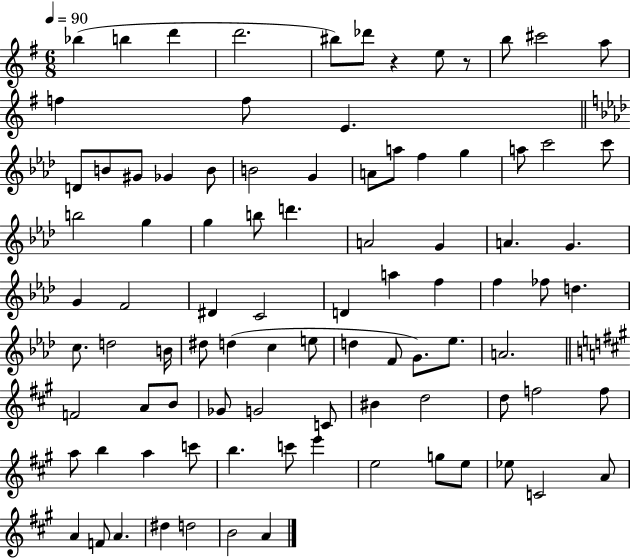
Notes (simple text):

Bb5/q B5/q D6/q D6/h. B#5/e Db6/e R/q E5/e R/e B5/e C#6/h A5/e F5/q F5/e E4/q. D4/e B4/e G#4/e Gb4/q B4/e B4/h G4/q A4/e A5/e F5/q G5/q A5/e C6/h C6/e B5/h G5/q G5/q B5/e D6/q. A4/h G4/q A4/q. G4/q. G4/q F4/h D#4/q C4/h D4/q A5/q F5/q F5/q Fb5/e D5/q. C5/e. D5/h B4/s D#5/e D5/q C5/q E5/e D5/q F4/e G4/e. Eb5/e. A4/h. F4/h A4/e B4/e Gb4/e G4/h C4/e B#4/q D5/h D5/e F5/h F5/e A5/e B5/q A5/q C6/e B5/q. C6/e E6/q E5/h G5/e E5/e Eb5/e C4/h A4/e A4/q F4/e A4/q. D#5/q D5/h B4/h A4/q